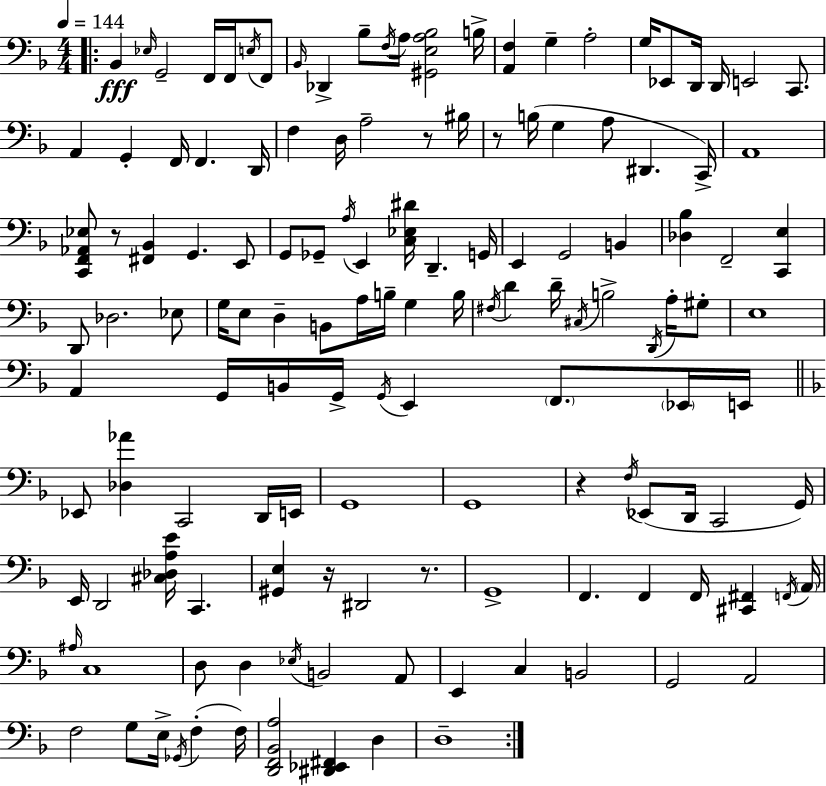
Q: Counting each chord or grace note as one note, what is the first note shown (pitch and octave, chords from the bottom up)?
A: Bb2